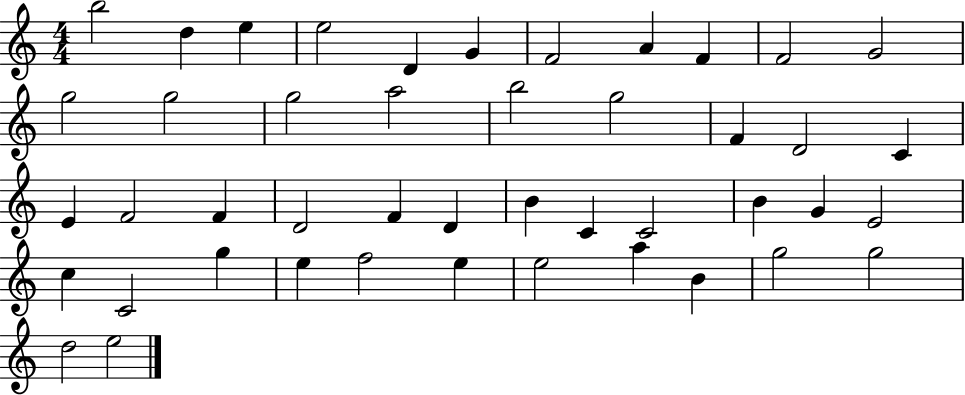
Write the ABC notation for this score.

X:1
T:
M:4/4
L:1/8
K:C
b4 d2 e2 | e4 D2 G2 | F4 A2 F2 | F4 G4 |
g4 g4 | g4 a4 | b4 g4 | F2 D4 C2 |
E2 F4 F2 | D4 F2 D2 | B2 C2 C4 | B2 G2 E4 |
c2 C4 g2 | e2 f4 e2 | e4 a2 B2 | g4 g4 |
d4 e4 |]